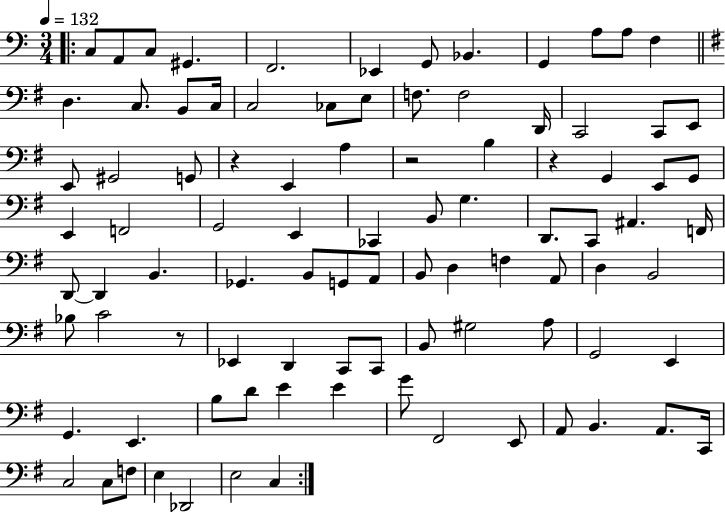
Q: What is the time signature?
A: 3/4